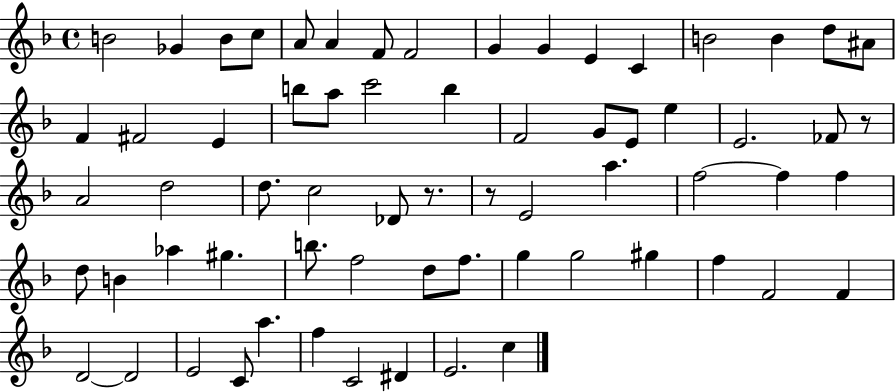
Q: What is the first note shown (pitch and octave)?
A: B4